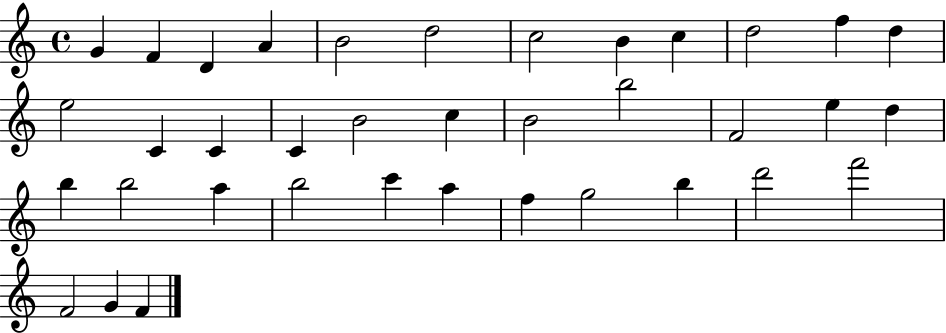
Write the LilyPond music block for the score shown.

{
  \clef treble
  \time 4/4
  \defaultTimeSignature
  \key c \major
  g'4 f'4 d'4 a'4 | b'2 d''2 | c''2 b'4 c''4 | d''2 f''4 d''4 | \break e''2 c'4 c'4 | c'4 b'2 c''4 | b'2 b''2 | f'2 e''4 d''4 | \break b''4 b''2 a''4 | b''2 c'''4 a''4 | f''4 g''2 b''4 | d'''2 f'''2 | \break f'2 g'4 f'4 | \bar "|."
}